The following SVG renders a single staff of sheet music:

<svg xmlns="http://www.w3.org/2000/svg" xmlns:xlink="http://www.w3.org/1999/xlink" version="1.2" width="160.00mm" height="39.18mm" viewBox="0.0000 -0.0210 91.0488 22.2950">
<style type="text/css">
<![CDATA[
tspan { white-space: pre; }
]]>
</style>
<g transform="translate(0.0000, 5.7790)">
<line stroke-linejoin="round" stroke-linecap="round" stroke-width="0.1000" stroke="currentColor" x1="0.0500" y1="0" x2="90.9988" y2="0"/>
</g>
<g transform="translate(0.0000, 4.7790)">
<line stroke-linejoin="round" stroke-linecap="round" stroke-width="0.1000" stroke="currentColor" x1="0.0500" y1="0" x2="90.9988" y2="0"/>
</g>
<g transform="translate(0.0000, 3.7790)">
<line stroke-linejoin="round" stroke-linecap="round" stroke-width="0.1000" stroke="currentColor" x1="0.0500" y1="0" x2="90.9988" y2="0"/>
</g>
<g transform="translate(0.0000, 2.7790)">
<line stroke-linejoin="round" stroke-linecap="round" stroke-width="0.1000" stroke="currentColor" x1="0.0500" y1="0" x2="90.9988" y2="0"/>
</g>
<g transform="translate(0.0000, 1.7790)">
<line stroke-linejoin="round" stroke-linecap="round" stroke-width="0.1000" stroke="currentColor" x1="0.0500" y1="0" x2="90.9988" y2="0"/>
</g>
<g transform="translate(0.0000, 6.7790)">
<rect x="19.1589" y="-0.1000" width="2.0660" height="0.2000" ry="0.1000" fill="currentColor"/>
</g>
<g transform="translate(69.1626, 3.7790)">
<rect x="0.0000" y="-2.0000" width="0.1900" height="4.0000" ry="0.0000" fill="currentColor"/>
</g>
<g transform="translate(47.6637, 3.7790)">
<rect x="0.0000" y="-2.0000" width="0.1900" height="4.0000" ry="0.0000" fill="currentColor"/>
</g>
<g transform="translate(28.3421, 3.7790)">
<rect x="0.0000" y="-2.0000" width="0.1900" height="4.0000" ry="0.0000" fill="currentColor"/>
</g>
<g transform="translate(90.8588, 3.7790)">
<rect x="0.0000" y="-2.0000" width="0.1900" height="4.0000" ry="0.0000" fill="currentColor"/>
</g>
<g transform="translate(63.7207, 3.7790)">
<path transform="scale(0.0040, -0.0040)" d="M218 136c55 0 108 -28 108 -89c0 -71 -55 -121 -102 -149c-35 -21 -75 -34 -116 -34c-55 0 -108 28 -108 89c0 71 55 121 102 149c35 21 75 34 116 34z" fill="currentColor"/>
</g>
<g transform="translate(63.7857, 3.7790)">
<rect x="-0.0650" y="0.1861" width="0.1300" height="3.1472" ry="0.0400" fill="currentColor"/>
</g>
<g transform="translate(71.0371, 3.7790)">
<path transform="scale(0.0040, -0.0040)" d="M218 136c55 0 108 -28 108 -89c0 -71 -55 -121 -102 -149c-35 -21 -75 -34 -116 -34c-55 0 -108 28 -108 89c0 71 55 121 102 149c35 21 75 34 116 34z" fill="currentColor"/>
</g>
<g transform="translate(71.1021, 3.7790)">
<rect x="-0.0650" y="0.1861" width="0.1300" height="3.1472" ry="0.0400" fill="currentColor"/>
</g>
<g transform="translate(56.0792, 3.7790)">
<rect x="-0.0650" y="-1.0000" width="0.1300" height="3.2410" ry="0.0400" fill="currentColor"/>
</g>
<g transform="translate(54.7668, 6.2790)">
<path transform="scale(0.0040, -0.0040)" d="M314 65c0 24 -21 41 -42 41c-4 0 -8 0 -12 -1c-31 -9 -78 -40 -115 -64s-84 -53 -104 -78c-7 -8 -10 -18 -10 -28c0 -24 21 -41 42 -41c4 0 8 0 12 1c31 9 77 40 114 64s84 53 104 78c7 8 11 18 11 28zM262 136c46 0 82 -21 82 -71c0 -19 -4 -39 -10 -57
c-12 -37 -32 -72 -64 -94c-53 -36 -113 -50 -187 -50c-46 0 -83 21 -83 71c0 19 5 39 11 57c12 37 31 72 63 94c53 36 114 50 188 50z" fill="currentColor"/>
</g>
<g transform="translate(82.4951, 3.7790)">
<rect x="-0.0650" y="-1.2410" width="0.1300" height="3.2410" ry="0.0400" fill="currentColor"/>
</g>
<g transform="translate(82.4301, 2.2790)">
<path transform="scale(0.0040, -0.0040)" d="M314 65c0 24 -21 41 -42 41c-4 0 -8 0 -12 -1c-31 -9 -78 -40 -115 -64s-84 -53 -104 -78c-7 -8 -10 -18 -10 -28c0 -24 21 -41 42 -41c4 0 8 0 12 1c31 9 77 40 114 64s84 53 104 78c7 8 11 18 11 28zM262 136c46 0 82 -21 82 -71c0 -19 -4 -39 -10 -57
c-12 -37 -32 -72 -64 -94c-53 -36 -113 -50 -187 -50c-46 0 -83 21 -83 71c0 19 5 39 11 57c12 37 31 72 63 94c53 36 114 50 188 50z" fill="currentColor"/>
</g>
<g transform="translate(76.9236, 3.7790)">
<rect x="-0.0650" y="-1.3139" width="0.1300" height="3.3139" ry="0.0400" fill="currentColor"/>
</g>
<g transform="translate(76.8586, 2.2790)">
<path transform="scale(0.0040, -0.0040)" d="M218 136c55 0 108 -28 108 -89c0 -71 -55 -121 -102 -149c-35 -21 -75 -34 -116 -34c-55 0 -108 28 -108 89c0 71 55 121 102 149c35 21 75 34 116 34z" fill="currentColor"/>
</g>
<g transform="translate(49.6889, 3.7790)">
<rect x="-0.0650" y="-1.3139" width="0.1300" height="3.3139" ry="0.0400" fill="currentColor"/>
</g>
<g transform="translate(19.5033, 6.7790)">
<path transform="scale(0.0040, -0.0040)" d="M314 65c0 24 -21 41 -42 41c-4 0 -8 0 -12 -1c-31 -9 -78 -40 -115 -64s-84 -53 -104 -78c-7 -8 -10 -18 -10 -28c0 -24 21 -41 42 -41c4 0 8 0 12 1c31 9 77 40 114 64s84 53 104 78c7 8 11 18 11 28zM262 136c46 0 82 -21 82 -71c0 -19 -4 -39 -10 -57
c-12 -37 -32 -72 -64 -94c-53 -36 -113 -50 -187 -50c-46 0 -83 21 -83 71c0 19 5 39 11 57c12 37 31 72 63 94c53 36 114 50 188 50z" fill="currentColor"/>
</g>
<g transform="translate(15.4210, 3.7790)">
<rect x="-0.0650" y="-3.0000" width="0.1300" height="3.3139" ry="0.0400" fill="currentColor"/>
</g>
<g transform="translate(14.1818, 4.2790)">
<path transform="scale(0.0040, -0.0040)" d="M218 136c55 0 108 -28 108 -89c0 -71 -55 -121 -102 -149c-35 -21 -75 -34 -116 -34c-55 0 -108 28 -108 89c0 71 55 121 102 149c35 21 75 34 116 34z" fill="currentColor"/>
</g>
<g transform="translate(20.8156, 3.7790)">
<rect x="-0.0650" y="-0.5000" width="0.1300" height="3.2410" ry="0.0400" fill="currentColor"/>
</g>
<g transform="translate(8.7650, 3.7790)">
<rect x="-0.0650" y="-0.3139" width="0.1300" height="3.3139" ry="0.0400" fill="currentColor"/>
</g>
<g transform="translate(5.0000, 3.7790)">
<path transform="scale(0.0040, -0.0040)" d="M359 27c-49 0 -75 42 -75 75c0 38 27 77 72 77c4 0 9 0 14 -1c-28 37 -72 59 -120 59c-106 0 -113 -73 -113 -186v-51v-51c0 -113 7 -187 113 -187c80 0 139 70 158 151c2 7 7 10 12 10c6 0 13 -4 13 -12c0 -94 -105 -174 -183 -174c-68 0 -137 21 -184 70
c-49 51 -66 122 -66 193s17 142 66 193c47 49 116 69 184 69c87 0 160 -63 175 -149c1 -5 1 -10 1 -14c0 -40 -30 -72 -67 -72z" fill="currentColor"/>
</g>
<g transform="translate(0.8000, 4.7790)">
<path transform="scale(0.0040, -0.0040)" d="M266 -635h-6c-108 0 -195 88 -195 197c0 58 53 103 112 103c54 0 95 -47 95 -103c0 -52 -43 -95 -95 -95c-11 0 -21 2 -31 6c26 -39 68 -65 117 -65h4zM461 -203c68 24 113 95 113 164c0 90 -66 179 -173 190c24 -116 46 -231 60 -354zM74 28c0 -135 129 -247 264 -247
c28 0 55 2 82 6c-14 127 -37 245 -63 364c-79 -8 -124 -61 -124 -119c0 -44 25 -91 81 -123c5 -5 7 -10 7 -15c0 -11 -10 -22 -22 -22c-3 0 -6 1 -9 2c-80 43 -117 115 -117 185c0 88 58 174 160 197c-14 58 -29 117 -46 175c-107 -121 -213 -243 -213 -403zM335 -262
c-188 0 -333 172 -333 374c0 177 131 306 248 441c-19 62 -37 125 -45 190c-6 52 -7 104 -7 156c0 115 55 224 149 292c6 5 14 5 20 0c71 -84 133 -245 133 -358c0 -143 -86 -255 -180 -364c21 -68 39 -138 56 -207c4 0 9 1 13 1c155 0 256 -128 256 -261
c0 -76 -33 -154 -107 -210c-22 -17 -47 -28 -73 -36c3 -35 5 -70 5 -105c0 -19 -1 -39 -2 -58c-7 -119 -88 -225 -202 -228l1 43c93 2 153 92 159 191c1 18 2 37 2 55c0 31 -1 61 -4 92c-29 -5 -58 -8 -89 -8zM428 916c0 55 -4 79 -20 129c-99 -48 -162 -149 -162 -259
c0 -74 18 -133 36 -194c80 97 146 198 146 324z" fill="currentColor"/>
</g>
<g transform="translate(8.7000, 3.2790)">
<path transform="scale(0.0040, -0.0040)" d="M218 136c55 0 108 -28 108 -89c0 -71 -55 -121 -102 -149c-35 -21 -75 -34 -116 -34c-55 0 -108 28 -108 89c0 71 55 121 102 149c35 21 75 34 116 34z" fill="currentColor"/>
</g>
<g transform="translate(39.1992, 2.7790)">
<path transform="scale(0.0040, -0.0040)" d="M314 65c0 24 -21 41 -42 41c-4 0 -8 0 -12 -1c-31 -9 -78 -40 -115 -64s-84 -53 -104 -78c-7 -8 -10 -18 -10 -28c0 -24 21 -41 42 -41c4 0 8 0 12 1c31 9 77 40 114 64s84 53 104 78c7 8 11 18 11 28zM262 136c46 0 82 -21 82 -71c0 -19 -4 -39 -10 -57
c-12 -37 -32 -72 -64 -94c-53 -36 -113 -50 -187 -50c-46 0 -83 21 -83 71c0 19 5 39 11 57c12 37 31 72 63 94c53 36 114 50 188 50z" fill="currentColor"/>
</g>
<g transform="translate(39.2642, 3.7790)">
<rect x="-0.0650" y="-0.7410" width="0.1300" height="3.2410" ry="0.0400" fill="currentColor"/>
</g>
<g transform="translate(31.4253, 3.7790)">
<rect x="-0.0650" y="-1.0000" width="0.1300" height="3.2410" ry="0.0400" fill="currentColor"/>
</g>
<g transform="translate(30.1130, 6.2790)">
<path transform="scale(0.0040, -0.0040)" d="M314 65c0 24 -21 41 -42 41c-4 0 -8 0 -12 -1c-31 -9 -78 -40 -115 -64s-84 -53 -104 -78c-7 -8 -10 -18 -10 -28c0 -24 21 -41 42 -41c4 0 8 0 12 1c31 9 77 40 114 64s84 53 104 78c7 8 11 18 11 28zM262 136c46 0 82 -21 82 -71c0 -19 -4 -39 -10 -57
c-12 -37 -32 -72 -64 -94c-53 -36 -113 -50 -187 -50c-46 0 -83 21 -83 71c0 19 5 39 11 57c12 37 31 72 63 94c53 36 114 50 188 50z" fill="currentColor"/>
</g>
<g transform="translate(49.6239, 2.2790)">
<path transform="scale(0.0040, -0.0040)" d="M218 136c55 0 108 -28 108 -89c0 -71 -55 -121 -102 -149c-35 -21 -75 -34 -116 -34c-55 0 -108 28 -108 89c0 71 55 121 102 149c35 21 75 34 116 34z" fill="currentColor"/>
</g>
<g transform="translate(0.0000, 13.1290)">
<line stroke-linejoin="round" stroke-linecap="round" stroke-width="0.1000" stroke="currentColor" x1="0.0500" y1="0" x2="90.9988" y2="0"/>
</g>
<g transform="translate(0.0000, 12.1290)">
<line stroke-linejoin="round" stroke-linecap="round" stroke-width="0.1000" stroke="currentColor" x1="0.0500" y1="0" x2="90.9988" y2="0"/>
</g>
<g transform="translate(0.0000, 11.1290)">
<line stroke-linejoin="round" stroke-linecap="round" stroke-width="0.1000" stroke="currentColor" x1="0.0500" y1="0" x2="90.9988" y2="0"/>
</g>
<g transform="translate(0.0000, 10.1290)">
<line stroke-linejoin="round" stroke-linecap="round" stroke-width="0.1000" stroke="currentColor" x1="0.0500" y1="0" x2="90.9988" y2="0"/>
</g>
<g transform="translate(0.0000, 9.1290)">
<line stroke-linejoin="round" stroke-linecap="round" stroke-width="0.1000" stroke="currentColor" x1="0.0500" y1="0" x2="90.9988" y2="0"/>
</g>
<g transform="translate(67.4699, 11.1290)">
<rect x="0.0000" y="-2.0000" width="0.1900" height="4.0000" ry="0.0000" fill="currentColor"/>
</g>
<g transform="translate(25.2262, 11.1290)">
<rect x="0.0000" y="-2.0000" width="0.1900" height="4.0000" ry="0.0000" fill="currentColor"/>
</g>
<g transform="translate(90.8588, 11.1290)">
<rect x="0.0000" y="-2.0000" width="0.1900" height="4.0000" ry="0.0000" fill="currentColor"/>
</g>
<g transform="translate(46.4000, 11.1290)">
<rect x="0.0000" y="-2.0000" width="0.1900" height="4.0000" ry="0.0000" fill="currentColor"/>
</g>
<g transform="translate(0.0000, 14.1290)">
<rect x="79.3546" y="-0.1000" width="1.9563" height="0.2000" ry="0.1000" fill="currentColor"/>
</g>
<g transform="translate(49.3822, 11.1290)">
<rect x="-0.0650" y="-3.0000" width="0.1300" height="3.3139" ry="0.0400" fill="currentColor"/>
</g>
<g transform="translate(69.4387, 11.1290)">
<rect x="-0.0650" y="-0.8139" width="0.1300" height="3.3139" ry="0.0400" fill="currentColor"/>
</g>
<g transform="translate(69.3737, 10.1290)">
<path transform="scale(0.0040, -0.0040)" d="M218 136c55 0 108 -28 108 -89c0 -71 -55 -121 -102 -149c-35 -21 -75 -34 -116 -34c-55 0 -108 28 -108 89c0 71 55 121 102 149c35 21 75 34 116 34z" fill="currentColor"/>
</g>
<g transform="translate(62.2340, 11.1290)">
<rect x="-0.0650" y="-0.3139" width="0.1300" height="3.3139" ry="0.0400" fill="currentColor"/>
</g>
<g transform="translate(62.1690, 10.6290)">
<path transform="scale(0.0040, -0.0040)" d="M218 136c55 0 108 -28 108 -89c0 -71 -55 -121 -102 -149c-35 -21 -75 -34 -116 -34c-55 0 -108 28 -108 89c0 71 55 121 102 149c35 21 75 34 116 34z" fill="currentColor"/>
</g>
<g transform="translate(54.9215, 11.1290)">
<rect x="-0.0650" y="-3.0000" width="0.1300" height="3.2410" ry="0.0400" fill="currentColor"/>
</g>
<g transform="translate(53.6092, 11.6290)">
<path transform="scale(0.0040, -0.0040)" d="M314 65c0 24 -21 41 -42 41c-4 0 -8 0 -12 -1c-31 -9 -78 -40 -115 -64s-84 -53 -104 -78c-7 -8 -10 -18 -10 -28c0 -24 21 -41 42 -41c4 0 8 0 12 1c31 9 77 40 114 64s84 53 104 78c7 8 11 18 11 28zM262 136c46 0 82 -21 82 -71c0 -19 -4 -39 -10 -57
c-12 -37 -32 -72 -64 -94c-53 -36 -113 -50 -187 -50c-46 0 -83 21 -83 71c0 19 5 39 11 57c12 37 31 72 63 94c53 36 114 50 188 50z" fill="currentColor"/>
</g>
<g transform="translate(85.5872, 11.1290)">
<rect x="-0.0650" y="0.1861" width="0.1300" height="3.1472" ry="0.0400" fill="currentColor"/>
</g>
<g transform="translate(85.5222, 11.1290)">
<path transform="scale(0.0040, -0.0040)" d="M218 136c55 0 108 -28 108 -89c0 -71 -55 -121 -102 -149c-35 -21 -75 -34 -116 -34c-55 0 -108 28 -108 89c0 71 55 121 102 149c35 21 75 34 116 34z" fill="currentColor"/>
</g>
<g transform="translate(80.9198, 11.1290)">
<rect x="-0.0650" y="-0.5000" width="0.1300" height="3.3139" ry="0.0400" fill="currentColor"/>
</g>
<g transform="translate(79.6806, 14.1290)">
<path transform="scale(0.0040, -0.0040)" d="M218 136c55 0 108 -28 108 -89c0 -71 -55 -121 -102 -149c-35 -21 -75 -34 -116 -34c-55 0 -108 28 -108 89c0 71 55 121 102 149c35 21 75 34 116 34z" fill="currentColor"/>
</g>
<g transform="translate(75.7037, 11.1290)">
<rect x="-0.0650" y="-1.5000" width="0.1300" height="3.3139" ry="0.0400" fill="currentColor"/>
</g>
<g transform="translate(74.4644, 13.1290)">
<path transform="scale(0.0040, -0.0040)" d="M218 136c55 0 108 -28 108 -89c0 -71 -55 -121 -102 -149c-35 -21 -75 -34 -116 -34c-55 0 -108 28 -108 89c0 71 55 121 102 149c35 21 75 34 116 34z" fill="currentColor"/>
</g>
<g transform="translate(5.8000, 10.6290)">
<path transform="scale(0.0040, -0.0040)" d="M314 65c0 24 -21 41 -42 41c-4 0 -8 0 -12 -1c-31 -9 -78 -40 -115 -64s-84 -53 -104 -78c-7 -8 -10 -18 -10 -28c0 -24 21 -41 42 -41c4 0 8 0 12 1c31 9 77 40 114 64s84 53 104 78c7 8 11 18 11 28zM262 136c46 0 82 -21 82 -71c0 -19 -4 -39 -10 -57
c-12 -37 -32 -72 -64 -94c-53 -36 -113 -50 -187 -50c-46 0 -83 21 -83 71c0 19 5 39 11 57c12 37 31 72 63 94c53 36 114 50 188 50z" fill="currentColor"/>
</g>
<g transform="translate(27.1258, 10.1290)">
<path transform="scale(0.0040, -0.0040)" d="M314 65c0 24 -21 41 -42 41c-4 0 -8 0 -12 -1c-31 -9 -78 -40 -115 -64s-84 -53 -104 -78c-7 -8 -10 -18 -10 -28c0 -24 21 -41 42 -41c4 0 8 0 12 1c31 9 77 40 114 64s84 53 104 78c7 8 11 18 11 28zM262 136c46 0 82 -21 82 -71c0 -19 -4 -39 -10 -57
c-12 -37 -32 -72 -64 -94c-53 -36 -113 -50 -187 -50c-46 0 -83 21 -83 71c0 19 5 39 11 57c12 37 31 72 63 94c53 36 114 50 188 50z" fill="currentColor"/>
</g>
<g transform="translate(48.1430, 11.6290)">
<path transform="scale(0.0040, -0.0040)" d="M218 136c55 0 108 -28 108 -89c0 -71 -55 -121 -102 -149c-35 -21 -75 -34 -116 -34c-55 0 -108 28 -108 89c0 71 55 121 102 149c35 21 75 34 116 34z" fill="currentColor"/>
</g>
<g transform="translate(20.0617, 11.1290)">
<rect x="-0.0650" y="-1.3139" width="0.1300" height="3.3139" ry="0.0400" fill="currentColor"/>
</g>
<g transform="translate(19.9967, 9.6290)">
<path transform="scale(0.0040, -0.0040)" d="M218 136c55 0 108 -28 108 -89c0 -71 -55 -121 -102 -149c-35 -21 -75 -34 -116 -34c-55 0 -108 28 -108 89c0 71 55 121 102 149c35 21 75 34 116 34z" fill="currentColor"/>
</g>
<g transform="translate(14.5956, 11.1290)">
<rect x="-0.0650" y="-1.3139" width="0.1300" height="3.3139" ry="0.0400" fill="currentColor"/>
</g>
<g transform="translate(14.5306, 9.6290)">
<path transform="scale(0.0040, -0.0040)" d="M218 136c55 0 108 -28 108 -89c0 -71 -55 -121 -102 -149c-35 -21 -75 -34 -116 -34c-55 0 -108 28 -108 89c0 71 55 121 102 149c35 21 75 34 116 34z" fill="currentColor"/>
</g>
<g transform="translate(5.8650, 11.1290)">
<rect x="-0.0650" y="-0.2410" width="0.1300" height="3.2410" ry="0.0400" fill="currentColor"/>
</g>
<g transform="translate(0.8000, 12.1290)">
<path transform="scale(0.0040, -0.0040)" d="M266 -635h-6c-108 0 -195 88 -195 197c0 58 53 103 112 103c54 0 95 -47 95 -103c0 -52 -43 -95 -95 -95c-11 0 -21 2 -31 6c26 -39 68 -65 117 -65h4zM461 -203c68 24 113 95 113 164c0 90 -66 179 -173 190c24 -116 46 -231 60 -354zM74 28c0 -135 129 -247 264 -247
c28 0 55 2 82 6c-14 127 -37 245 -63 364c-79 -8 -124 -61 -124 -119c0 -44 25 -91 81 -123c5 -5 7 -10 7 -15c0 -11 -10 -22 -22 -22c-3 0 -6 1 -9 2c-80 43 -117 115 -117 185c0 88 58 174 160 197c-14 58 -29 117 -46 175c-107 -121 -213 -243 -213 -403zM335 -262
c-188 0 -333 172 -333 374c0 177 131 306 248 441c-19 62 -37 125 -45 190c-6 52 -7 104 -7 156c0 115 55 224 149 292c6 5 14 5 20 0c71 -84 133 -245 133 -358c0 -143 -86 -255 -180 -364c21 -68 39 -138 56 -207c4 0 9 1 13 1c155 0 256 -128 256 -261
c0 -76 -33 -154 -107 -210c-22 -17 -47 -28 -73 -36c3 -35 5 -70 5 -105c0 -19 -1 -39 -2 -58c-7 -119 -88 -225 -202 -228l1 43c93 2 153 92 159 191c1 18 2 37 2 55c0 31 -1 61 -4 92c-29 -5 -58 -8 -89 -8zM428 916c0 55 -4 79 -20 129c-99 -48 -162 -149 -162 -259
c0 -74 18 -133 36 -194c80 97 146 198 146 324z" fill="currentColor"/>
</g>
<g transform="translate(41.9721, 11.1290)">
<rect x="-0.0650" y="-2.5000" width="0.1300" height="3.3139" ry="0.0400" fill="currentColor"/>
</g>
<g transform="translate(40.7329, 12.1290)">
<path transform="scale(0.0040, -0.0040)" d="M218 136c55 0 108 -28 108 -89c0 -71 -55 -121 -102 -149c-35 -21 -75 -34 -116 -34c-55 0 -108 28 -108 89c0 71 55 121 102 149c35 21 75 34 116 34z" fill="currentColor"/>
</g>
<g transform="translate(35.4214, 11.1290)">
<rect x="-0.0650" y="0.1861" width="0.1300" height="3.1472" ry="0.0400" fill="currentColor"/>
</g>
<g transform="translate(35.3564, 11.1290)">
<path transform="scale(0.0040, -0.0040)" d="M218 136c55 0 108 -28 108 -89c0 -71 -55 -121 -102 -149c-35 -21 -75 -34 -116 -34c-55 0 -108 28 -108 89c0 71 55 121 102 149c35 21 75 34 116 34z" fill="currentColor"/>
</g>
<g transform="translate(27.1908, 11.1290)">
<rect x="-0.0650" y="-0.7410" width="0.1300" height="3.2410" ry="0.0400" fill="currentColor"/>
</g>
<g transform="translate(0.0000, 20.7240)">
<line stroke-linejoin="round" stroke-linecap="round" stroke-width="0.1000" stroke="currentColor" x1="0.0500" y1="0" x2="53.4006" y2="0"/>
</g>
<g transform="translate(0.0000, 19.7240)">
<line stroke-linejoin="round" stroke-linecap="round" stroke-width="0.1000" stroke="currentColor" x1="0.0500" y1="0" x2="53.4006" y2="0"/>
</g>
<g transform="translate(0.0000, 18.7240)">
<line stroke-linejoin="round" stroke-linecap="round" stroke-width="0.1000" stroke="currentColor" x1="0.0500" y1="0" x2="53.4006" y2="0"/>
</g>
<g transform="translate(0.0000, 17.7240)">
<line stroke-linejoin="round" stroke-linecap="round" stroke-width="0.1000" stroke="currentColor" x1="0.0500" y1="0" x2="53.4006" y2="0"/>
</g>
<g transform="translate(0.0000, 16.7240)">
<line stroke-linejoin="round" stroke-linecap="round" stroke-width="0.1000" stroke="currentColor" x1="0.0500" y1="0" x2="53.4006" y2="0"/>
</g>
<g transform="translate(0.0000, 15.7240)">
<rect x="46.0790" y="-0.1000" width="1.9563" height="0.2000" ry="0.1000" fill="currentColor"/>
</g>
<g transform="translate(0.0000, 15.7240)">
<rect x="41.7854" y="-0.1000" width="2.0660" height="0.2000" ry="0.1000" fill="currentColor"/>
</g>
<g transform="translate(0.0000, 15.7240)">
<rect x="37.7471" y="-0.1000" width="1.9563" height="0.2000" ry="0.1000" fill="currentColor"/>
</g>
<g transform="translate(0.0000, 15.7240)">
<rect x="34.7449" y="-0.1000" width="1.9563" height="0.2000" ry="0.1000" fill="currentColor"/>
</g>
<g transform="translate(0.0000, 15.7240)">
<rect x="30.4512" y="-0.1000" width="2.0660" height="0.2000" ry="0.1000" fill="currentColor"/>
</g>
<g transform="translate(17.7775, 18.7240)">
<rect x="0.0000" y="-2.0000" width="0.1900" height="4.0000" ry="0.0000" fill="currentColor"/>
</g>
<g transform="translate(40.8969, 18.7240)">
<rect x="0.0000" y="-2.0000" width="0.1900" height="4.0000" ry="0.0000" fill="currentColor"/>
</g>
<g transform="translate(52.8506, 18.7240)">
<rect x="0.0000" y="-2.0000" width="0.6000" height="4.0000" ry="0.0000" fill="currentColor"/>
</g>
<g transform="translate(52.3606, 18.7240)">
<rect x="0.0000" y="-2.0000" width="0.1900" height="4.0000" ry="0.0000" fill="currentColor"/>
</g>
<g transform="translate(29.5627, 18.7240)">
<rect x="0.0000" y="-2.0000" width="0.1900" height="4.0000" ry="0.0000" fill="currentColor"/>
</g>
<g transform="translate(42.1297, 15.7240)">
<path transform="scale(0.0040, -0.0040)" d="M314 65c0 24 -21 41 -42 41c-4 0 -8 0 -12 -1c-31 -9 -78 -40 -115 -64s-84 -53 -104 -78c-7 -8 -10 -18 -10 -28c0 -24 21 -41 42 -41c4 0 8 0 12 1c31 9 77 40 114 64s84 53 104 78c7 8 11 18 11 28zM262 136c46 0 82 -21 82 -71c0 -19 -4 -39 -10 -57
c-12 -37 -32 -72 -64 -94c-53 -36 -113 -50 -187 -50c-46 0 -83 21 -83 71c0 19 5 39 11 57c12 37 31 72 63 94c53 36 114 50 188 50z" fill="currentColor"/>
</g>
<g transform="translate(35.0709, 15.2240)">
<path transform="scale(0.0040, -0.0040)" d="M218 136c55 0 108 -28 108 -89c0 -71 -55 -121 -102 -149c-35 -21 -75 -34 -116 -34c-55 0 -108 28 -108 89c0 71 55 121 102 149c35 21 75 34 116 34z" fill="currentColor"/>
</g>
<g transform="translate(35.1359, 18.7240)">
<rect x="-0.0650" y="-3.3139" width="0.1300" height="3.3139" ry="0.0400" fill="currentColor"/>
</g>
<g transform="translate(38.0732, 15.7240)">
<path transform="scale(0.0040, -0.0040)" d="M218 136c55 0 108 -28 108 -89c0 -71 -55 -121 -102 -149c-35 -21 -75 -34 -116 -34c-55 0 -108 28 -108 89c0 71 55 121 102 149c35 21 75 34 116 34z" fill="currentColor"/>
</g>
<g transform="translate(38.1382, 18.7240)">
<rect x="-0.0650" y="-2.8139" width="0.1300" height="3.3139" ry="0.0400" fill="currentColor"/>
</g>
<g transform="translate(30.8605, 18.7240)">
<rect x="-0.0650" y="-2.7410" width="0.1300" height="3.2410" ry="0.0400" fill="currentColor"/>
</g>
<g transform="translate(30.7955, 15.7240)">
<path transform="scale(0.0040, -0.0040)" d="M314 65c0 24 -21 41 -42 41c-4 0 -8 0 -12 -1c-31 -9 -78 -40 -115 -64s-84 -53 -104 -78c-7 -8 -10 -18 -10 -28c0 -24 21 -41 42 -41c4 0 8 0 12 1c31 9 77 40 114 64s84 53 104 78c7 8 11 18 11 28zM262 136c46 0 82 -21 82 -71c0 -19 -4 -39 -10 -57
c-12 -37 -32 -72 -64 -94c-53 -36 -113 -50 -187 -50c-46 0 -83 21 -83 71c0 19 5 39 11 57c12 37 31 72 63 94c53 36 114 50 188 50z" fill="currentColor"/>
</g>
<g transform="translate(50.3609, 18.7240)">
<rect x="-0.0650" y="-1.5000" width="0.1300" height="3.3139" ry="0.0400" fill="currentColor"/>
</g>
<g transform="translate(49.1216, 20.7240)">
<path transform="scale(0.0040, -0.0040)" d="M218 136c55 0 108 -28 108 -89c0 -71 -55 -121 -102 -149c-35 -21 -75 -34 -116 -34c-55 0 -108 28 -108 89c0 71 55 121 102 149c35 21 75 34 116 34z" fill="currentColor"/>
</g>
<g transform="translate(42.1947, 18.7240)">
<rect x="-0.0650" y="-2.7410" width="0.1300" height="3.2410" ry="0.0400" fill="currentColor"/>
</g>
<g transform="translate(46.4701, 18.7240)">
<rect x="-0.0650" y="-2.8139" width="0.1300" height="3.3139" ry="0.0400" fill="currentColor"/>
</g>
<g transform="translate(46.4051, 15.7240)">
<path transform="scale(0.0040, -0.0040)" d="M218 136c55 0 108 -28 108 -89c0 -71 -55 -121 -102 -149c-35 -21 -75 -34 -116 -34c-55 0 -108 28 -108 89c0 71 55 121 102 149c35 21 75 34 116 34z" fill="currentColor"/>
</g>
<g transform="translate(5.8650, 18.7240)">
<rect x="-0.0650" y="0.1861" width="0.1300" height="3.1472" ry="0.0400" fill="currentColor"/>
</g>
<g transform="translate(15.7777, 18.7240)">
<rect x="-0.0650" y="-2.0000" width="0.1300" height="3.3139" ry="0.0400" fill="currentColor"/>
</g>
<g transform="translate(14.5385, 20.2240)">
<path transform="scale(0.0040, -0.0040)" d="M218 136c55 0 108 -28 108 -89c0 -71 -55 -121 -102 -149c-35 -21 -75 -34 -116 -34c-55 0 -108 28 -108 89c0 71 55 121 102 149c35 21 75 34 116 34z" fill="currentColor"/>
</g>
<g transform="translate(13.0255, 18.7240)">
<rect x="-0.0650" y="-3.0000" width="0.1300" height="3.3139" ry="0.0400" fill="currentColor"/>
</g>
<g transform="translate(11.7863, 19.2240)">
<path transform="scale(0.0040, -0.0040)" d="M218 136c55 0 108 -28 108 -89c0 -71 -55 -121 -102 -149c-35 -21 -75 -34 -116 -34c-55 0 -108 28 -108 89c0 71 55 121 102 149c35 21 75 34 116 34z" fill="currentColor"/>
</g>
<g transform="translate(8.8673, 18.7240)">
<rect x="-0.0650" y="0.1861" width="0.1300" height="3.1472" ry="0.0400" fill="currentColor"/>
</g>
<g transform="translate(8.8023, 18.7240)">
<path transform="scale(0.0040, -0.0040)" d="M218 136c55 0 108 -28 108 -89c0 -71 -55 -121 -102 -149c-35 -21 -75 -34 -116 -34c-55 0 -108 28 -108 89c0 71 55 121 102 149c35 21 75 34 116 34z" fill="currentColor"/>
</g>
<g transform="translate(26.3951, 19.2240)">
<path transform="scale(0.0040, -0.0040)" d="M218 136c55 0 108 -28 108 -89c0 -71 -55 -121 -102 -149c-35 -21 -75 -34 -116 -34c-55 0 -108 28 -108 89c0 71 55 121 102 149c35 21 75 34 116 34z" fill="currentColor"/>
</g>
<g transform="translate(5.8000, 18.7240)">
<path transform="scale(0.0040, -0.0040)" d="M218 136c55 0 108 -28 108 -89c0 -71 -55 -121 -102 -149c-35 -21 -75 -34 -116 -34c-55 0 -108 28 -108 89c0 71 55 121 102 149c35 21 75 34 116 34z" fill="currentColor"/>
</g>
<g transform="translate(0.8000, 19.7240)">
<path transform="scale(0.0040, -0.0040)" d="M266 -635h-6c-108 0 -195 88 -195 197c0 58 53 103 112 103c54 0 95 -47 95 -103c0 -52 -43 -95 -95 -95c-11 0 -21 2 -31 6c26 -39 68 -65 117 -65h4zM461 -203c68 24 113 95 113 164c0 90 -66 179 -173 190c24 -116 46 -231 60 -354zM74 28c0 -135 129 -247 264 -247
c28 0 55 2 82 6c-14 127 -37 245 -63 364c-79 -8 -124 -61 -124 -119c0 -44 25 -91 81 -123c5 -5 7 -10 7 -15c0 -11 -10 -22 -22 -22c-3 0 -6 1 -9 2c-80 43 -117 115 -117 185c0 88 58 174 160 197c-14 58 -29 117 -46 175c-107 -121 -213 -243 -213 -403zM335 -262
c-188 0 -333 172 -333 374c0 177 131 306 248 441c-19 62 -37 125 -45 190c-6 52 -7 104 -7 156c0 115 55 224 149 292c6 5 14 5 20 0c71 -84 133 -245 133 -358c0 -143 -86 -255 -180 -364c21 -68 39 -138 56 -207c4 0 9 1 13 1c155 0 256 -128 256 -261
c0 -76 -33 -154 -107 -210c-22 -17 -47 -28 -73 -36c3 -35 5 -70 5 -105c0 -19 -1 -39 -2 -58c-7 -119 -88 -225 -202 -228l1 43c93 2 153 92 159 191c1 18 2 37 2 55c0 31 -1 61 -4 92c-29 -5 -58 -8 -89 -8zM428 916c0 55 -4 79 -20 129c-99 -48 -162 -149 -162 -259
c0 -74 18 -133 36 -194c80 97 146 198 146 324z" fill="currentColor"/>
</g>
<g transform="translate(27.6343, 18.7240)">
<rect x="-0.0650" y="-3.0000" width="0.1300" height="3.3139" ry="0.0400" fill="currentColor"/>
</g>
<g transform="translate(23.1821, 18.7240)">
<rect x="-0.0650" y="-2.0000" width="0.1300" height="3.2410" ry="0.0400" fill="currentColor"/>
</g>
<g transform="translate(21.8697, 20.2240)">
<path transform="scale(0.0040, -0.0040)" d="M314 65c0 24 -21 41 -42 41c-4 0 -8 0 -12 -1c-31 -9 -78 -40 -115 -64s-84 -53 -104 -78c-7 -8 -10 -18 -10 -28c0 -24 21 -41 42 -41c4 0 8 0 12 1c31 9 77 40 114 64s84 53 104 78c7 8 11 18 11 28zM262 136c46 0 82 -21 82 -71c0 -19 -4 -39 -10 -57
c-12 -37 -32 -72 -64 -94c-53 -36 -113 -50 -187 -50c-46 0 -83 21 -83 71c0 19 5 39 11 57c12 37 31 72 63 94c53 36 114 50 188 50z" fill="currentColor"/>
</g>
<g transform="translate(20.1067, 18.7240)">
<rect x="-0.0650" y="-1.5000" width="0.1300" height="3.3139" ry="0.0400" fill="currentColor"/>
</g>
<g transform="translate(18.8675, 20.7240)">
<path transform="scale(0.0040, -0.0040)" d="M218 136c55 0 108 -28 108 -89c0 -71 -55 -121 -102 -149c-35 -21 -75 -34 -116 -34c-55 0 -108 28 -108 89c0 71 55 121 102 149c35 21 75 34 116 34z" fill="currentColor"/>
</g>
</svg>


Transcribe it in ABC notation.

X:1
T:
M:C
L:1/8
K:C
c2 A2 C4 | D4 d4 | e2 D4 B2 | B2 e2 e4 |
c4 e2 e2 | d4 B2 G2 | A2 A4 c2 | d2 E2 C2 B2 |
B2 B2 A2 F2 | E2 F4 A2 | a4 b2 a2 | a4 a2 E2 |]